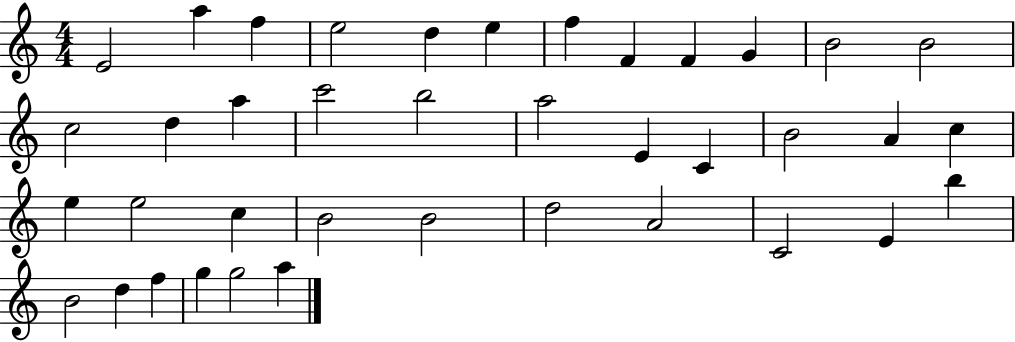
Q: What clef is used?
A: treble